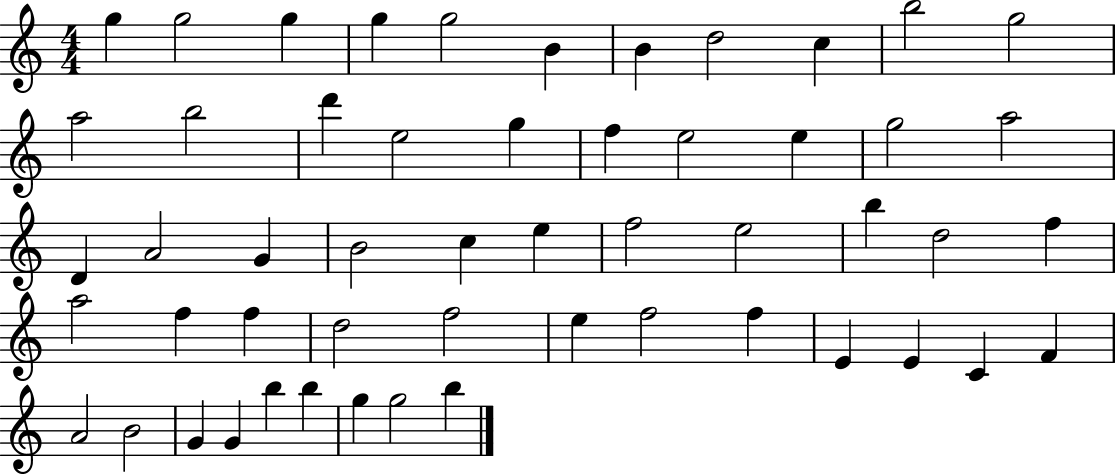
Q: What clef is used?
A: treble